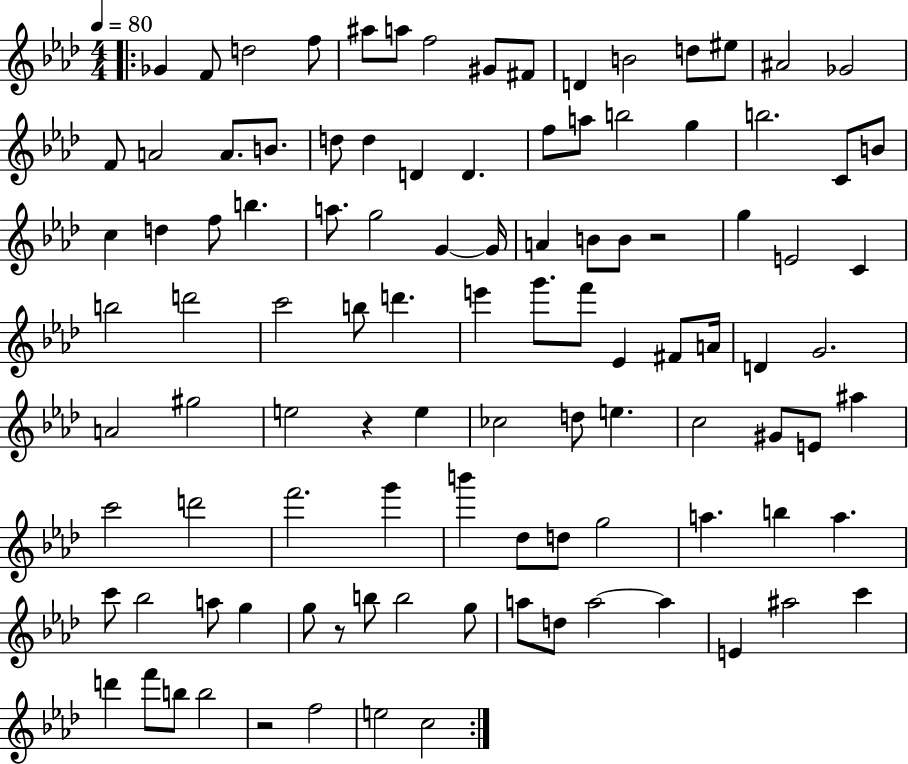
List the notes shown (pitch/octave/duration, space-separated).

Gb4/q F4/e D5/h F5/e A#5/e A5/e F5/h G#4/e F#4/e D4/q B4/h D5/e E#5/e A#4/h Gb4/h F4/e A4/h A4/e. B4/e. D5/e D5/q D4/q D4/q. F5/e A5/e B5/h G5/q B5/h. C4/e B4/e C5/q D5/q F5/e B5/q. A5/e. G5/h G4/q G4/s A4/q B4/e B4/e R/h G5/q E4/h C4/q B5/h D6/h C6/h B5/e D6/q. E6/q G6/e. F6/e Eb4/q F#4/e A4/s D4/q G4/h. A4/h G#5/h E5/h R/q E5/q Cb5/h D5/e E5/q. C5/h G#4/e E4/e A#5/q C6/h D6/h F6/h. G6/q B6/q Db5/e D5/e G5/h A5/q. B5/q A5/q. C6/e Bb5/h A5/e G5/q G5/e R/e B5/e B5/h G5/e A5/e D5/e A5/h A5/q E4/q A#5/h C6/q D6/q F6/e B5/e B5/h R/h F5/h E5/h C5/h